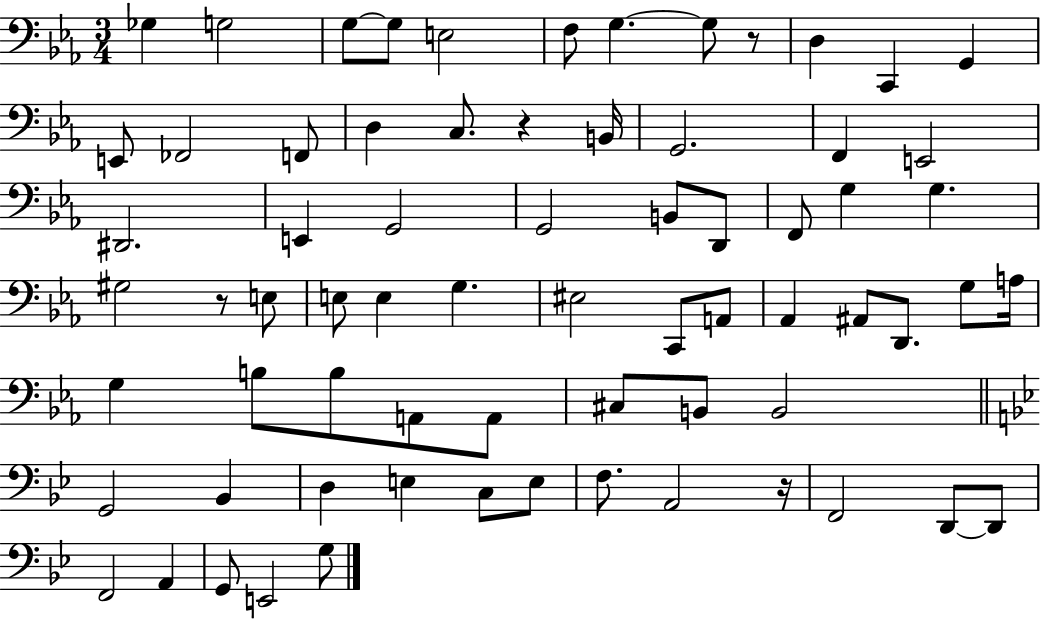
{
  \clef bass
  \numericTimeSignature
  \time 3/4
  \key ees \major
  ges4 g2 | g8~ g8 e2 | f8 g4.~ g8 r8 | d4 c,4 g,4 | \break e,8 fes,2 f,8 | d4 c8. r4 b,16 | g,2. | f,4 e,2 | \break dis,2. | e,4 g,2 | g,2 b,8 d,8 | f,8 g4 g4. | \break gis2 r8 e8 | e8 e4 g4. | eis2 c,8 a,8 | aes,4 ais,8 d,8. g8 a16 | \break g4 b8 b8 a,8 a,8 | cis8 b,8 b,2 | \bar "||" \break \key bes \major g,2 bes,4 | d4 e4 c8 e8 | f8. a,2 r16 | f,2 d,8~ d,8 | \break f,2 a,4 | g,8 e,2 g8 | \bar "|."
}